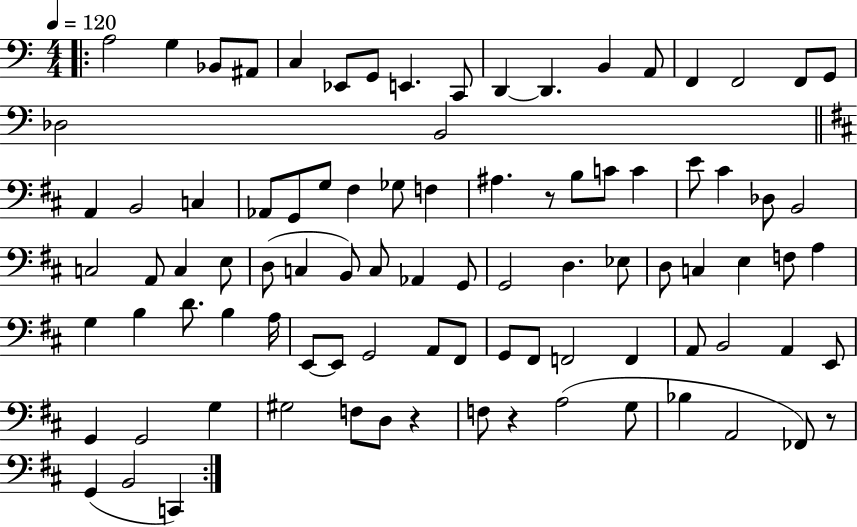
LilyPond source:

{
  \clef bass
  \numericTimeSignature
  \time 4/4
  \key c \major
  \tempo 4 = 120
  \repeat volta 2 { \bar ".|:" a2 g4 bes,8 ais,8 | c4 ees,8 g,8 e,4. c,8 | d,4~ d,4. b,4 a,8 | f,4 f,2 f,8 g,8 | \break des2 b,2 | \bar "||" \break \key d \major a,4 b,2 c4 | aes,8 g,8 g8 fis4 ges8 f4 | ais4. r8 b8 c'8 c'4 | e'8 cis'4 des8 b,2 | \break c2 a,8 c4 e8 | d8( c4 b,8) c8 aes,4 g,8 | g,2 d4. ees8 | d8 c4 e4 f8 a4 | \break g4 b4 d'8. b4 a16 | e,8~ e,8 g,2 a,8 fis,8 | g,8 fis,8 f,2 f,4 | a,8 b,2 a,4 e,8 | \break g,4 g,2 g4 | gis2 f8 d8 r4 | f8 r4 a2( g8 | bes4 a,2 fes,8) r8 | \break g,4( b,2 c,4) | }
}